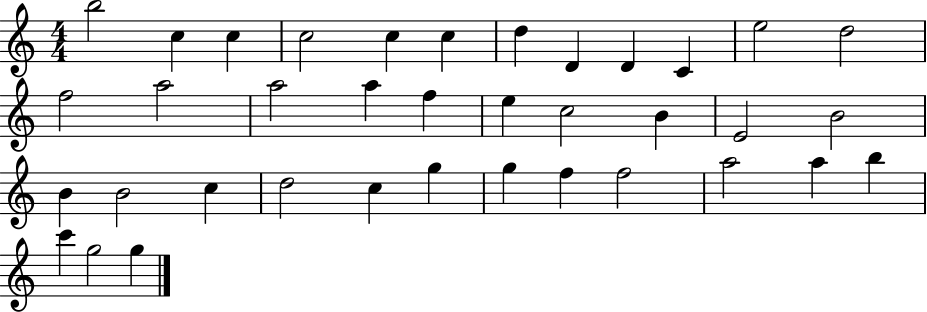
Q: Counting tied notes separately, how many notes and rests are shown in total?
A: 37